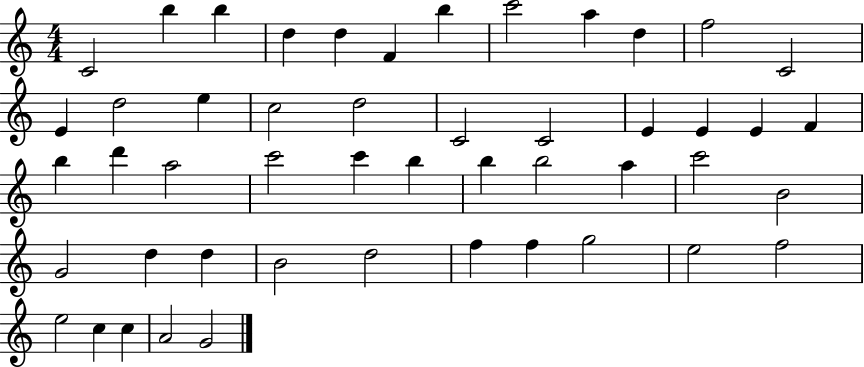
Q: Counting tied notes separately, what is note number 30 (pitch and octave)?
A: B5